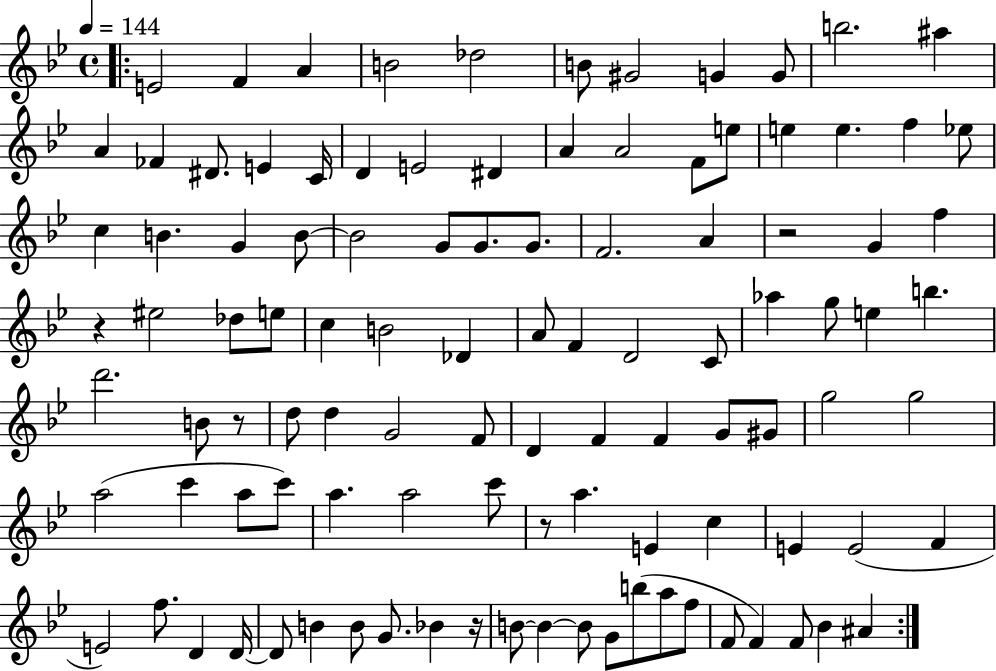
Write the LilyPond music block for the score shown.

{
  \clef treble
  \time 4/4
  \defaultTimeSignature
  \key bes \major
  \tempo 4 = 144
  \repeat volta 2 { \bar ".|:" e'2 f'4 a'4 | b'2 des''2 | b'8 gis'2 g'4 g'8 | b''2. ais''4 | \break a'4 fes'4 dis'8. e'4 c'16 | d'4 e'2 dis'4 | a'4 a'2 f'8 e''8 | e''4 e''4. f''4 ees''8 | \break c''4 b'4. g'4 b'8~ | b'2 g'8 g'8. g'8. | f'2. a'4 | r2 g'4 f''4 | \break r4 eis''2 des''8 e''8 | c''4 b'2 des'4 | a'8 f'4 d'2 c'8 | aes''4 g''8 e''4 b''4. | \break d'''2. b'8 r8 | d''8 d''4 g'2 f'8 | d'4 f'4 f'4 g'8 gis'8 | g''2 g''2 | \break a''2( c'''4 a''8 c'''8) | a''4. a''2 c'''8 | r8 a''4. e'4 c''4 | e'4 e'2( f'4 | \break e'2) f''8. d'4 d'16~ | d'8 b'4 b'8 g'8. bes'4 r16 | b'8~ b'4~ b'8 g'8 b''8( a''8 f''8 | f'8 f'4) f'8 bes'4 ais'4 | \break }
}